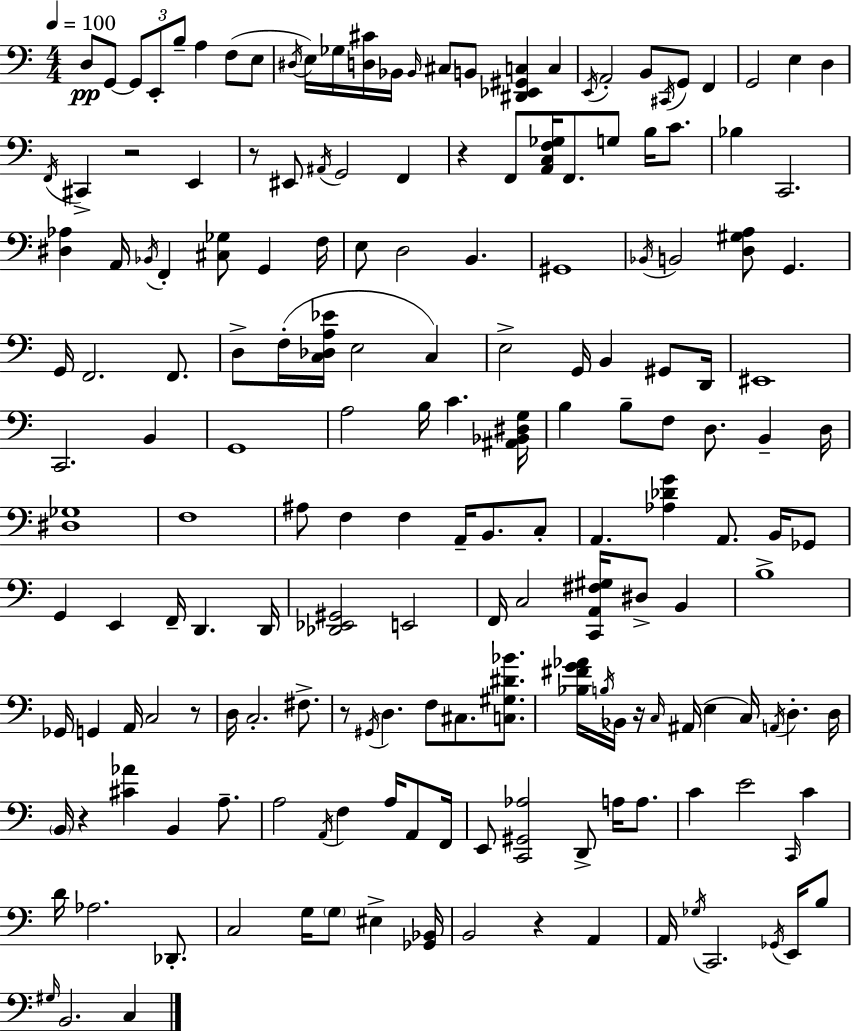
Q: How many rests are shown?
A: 8